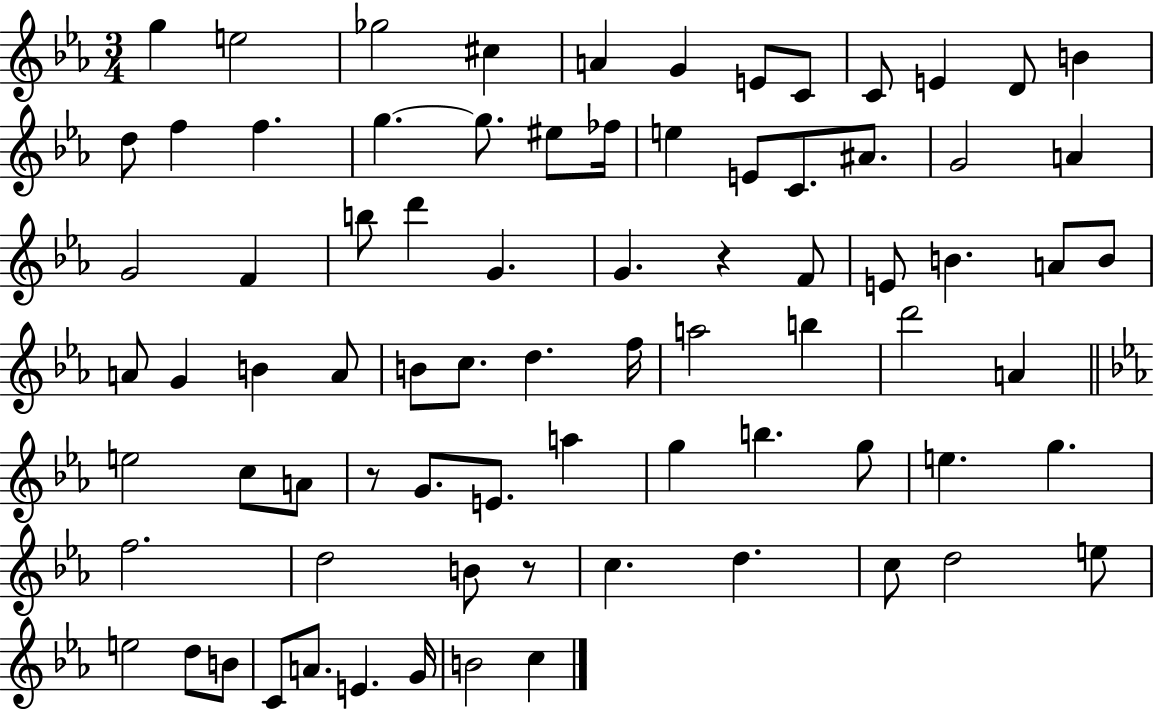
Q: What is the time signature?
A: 3/4